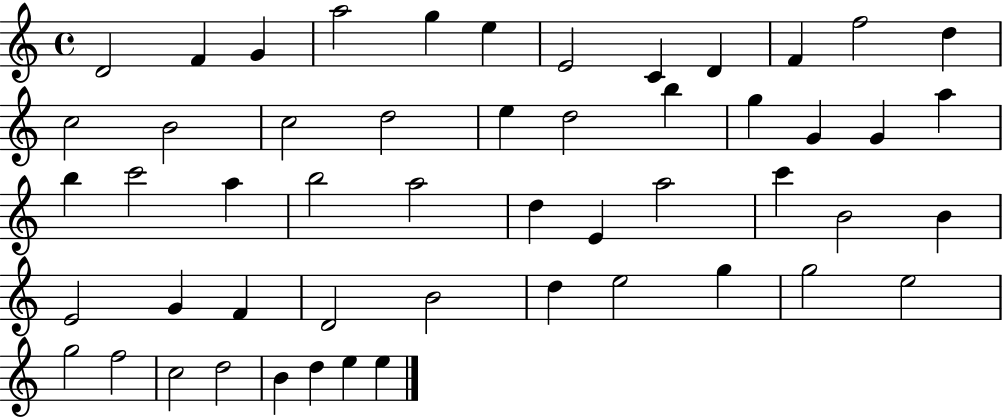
X:1
T:
M:C
L:1/8
K:C
D4 F2 G2 | a4 g2 e2 | E4 C2 D2 | F2 f4 d2 |
c4 B4 | c4 d4 | e2 d4 b2 | g2 G2 G2 a2 |
b2 c'4 a2 | b4 a4 | d2 E2 a4 | c'2 B4 B2 |
E4 G2 F2 | D4 B4 | d2 e4 g2 | g4 e4 |
g4 f4 | c4 d4 | B2 d2 e2 e2 |]